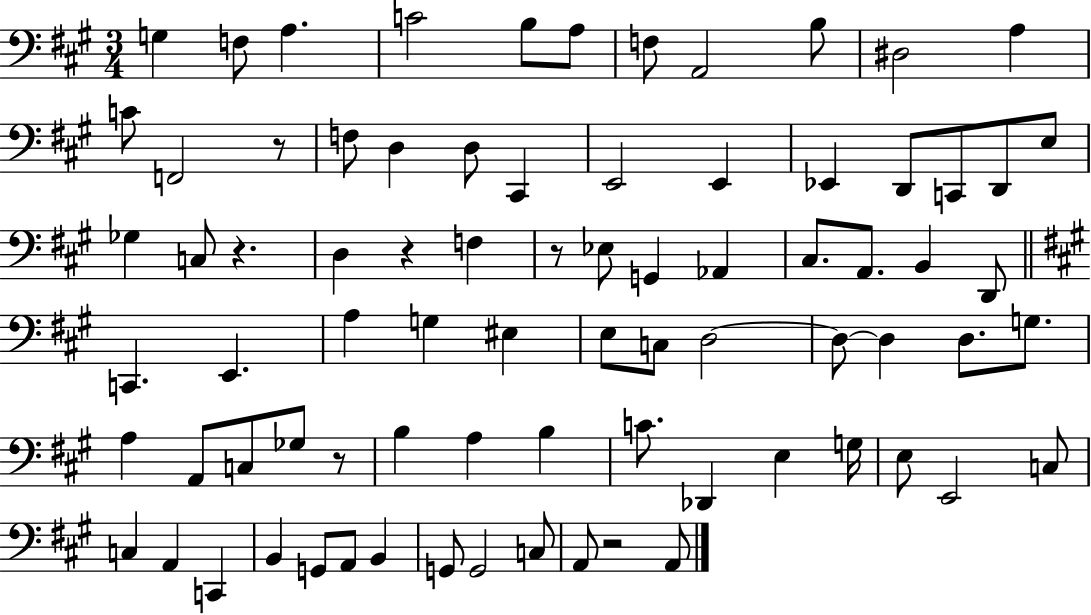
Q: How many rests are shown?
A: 6